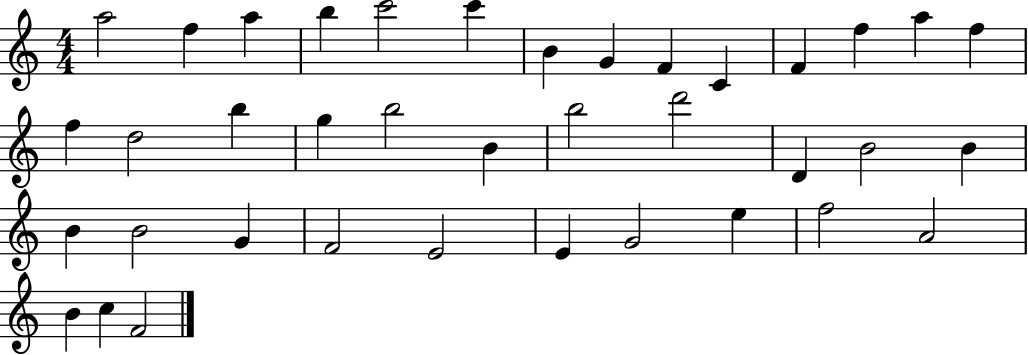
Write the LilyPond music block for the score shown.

{
  \clef treble
  \numericTimeSignature
  \time 4/4
  \key c \major
  a''2 f''4 a''4 | b''4 c'''2 c'''4 | b'4 g'4 f'4 c'4 | f'4 f''4 a''4 f''4 | \break f''4 d''2 b''4 | g''4 b''2 b'4 | b''2 d'''2 | d'4 b'2 b'4 | \break b'4 b'2 g'4 | f'2 e'2 | e'4 g'2 e''4 | f''2 a'2 | \break b'4 c''4 f'2 | \bar "|."
}